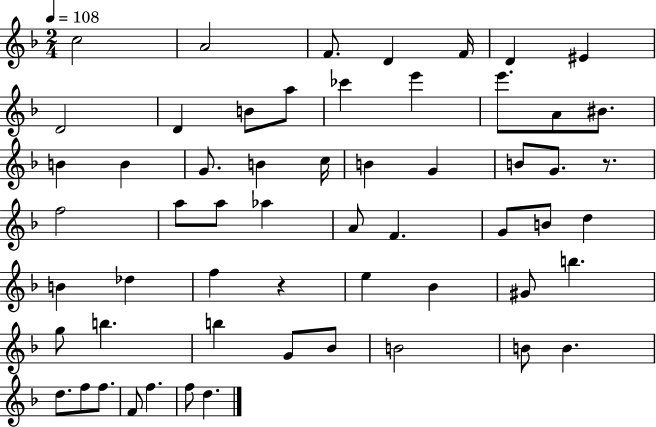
X:1
T:
M:2/4
L:1/8
Q:1/4=108
K:F
c4 | A4 | F3/2 D2 F/2 | D2 ^E2 |
D4 | D2 =B a | _c'2 e'2 | e'3/2 A ^B3/2 |
=B2 =B2 | G3/2 =B2 c/2 | =B2 G2 | =B G3/2 z3/2 |
f4 | a a _a2 | A F3 | G =B d2 |
=B2 _d2 | f2 z2 | e2 B2 | ^G =b3 |
g =b3 | =b2 G _B | =B4 | =B =B3 |
d3/2 f f3/2 | F f3 | f d3 |]